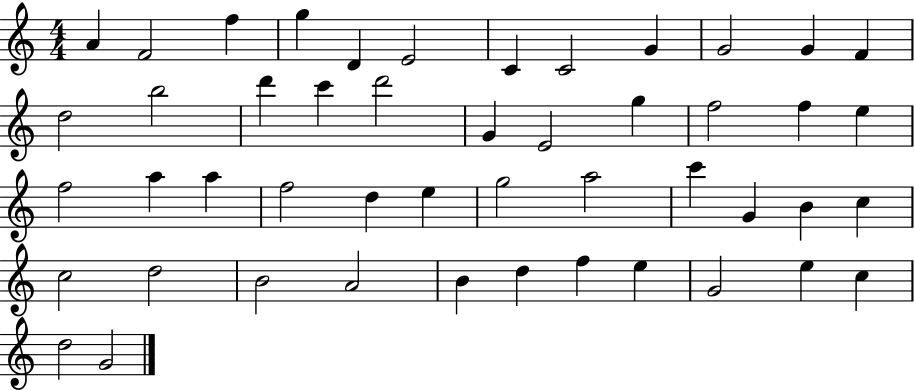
{
  \clef treble
  \numericTimeSignature
  \time 4/4
  \key c \major
  a'4 f'2 f''4 | g''4 d'4 e'2 | c'4 c'2 g'4 | g'2 g'4 f'4 | \break d''2 b''2 | d'''4 c'''4 d'''2 | g'4 e'2 g''4 | f''2 f''4 e''4 | \break f''2 a''4 a''4 | f''2 d''4 e''4 | g''2 a''2 | c'''4 g'4 b'4 c''4 | \break c''2 d''2 | b'2 a'2 | b'4 d''4 f''4 e''4 | g'2 e''4 c''4 | \break d''2 g'2 | \bar "|."
}